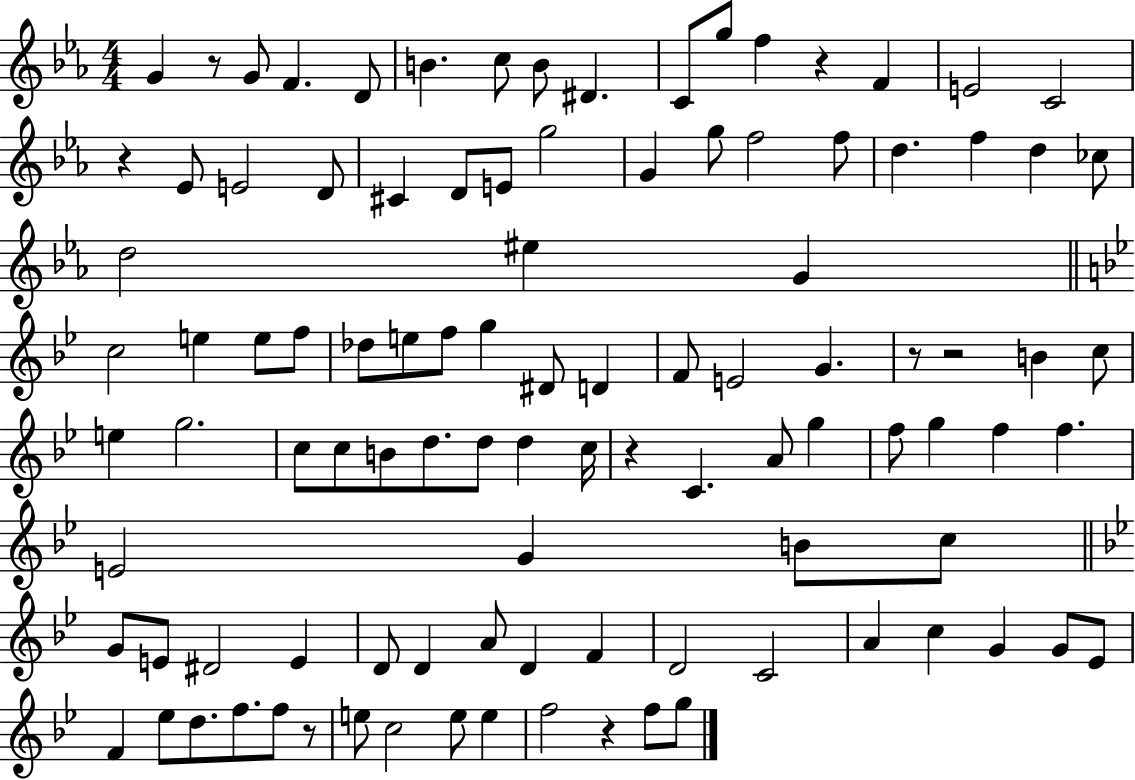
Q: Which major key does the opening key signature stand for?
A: Eb major